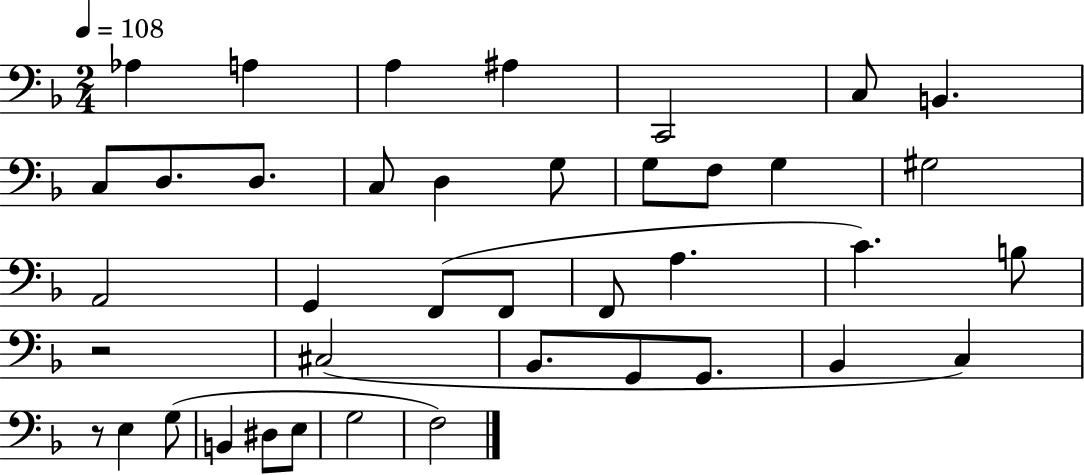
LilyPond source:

{
  \clef bass
  \numericTimeSignature
  \time 2/4
  \key f \major
  \tempo 4 = 108
  aes4 a4 | a4 ais4 | c,2 | c8 b,4. | \break c8 d8. d8. | c8 d4 g8 | g8 f8 g4 | gis2 | \break a,2 | g,4 f,8( f,8 | f,8 a4. | c'4.) b8 | \break r2 | cis2( | bes,8. g,8 g,8. | bes,4 c4) | \break r8 e4 g8( | b,4 dis8 e8 | g2 | f2) | \break \bar "|."
}